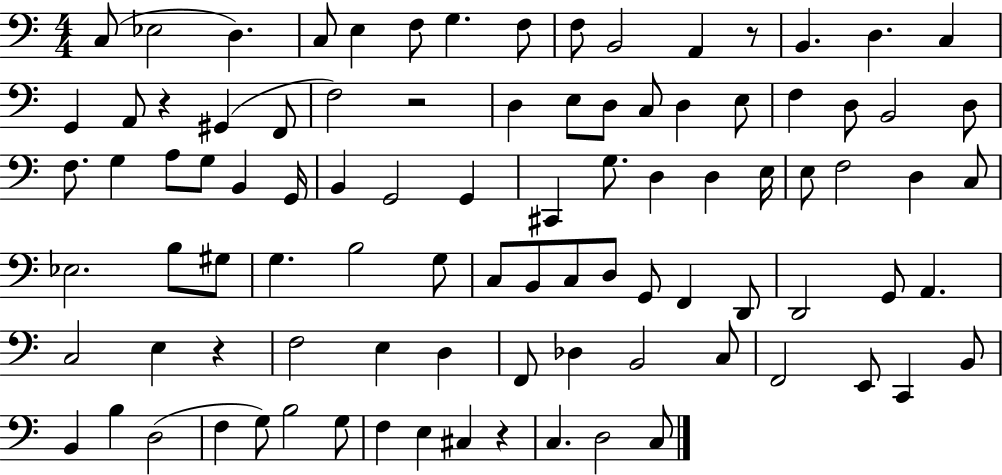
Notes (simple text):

C3/e Eb3/h D3/q. C3/e E3/q F3/e G3/q. F3/e F3/e B2/h A2/q R/e B2/q. D3/q. C3/q G2/q A2/e R/q G#2/q F2/e F3/h R/h D3/q E3/e D3/e C3/e D3/q E3/e F3/q D3/e B2/h D3/e F3/e. G3/q A3/e G3/e B2/q G2/s B2/q G2/h G2/q C#2/q G3/e. D3/q D3/q E3/s E3/e F3/h D3/q C3/e Eb3/h. B3/e G#3/e G3/q. B3/h G3/e C3/e B2/e C3/e D3/e G2/e F2/q D2/e D2/h G2/e A2/q. C3/h E3/q R/q F3/h E3/q D3/q F2/e Db3/q B2/h C3/e F2/h E2/e C2/q B2/e B2/q B3/q D3/h F3/q G3/e B3/h G3/e F3/q E3/q C#3/q R/q C3/q. D3/h C3/e